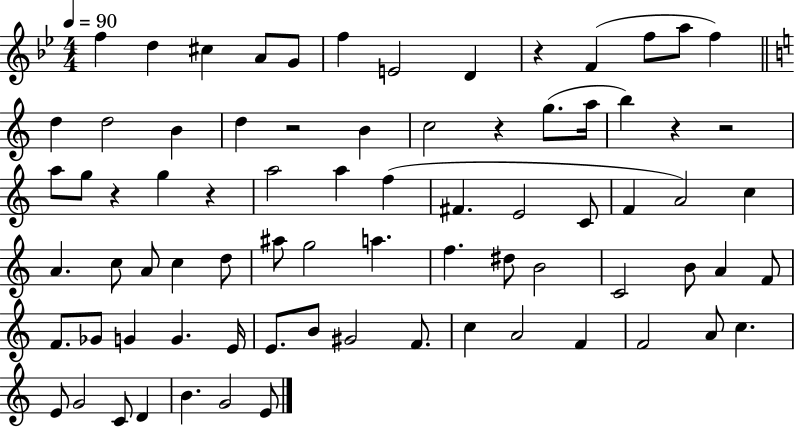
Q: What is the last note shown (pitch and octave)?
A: E4